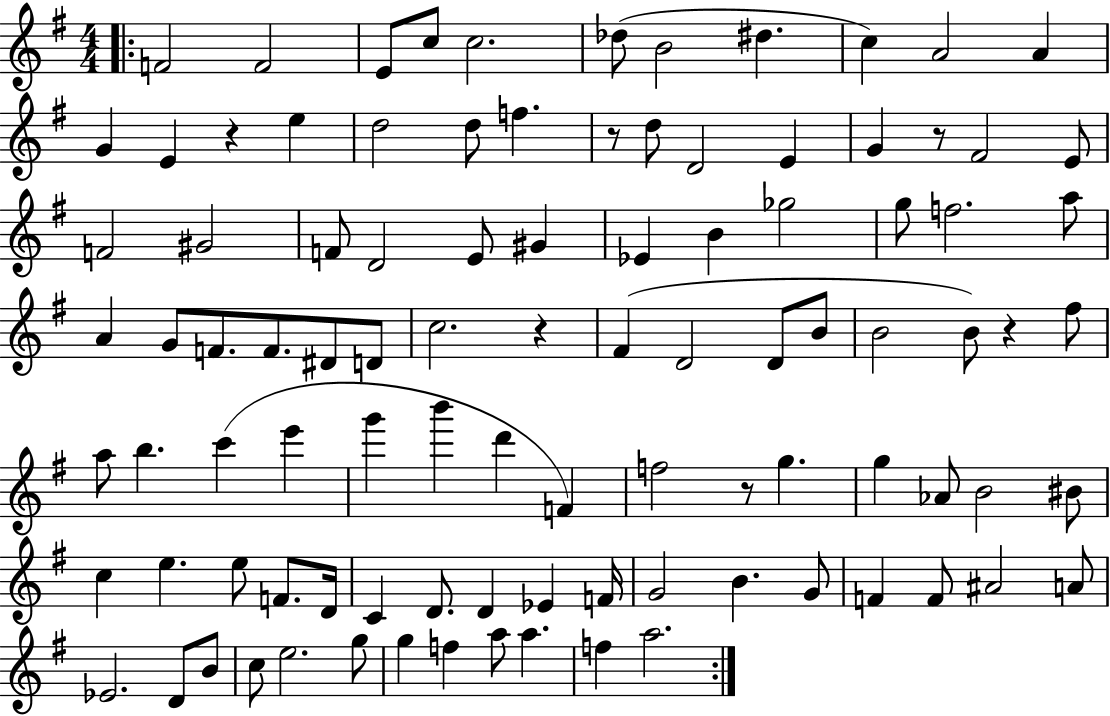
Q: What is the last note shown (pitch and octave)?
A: A5